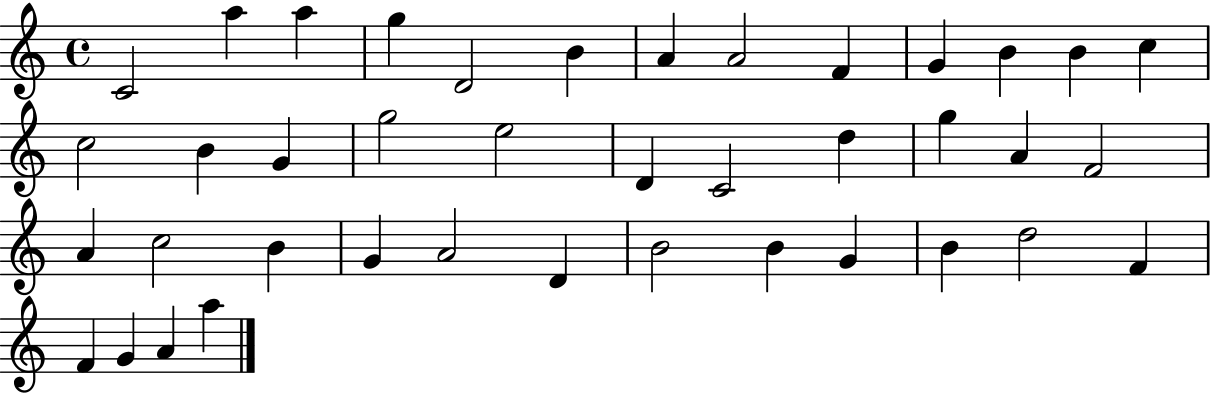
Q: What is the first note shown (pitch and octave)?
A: C4